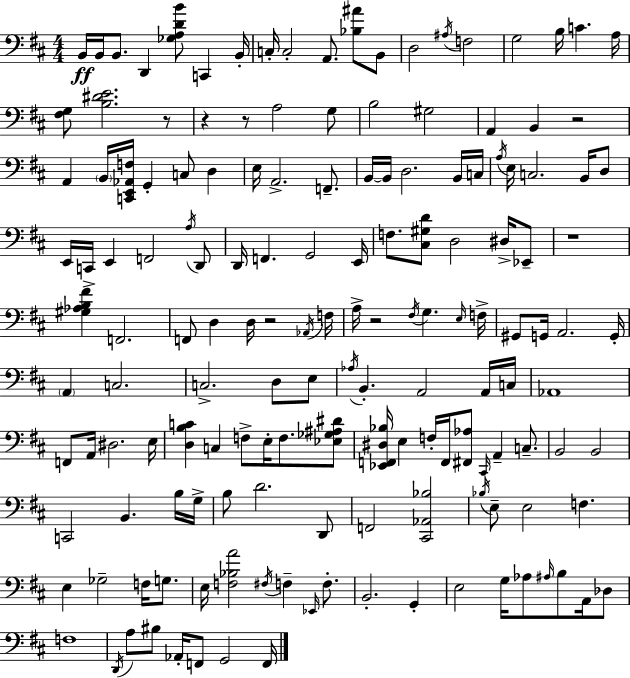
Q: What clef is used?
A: bass